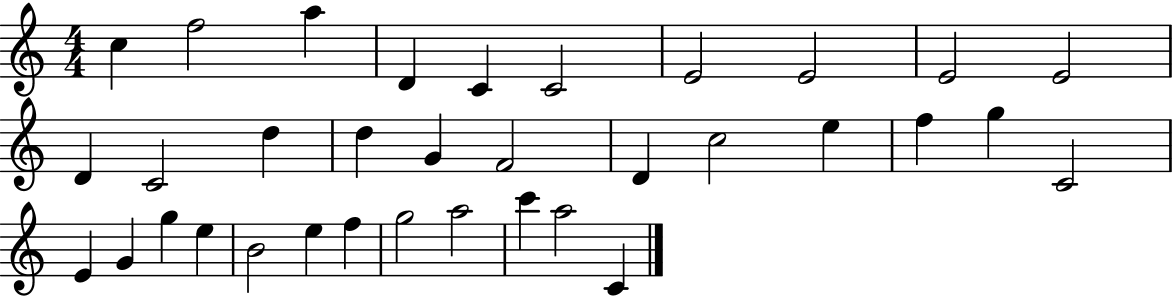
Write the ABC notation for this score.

X:1
T:
M:4/4
L:1/8
K:C
c2 f4 a2 | D2 C2 C4 | E4 E4 | E4 E4 |
D2 C4 d2 | d2 G2 F4 | D2 c4 e2 | f2 g2 C4 |
E2 G2 g2 e2 | B4 e2 f2 | g4 a4 | c'2 a4 C2 |]